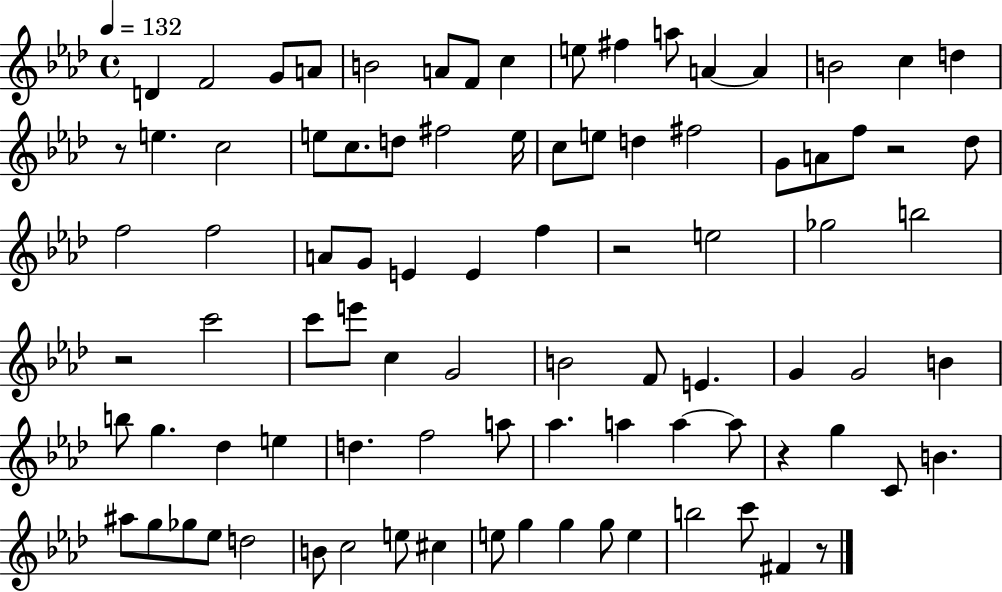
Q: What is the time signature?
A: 4/4